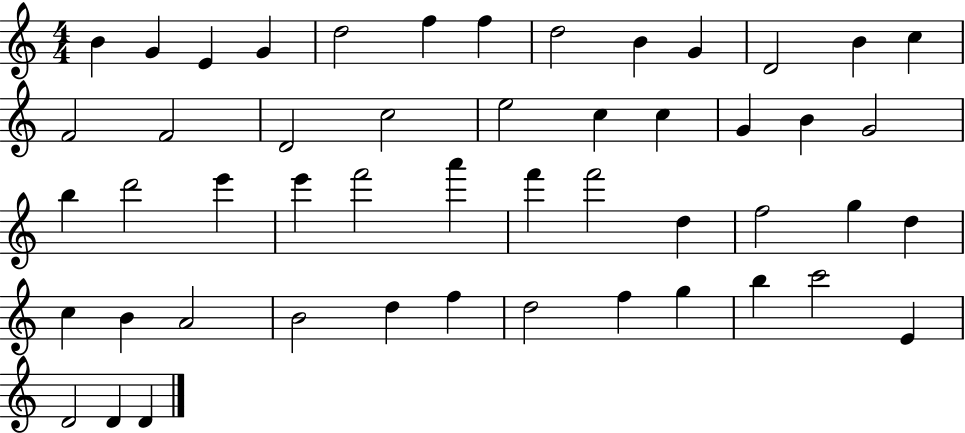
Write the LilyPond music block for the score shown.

{
  \clef treble
  \numericTimeSignature
  \time 4/4
  \key c \major
  b'4 g'4 e'4 g'4 | d''2 f''4 f''4 | d''2 b'4 g'4 | d'2 b'4 c''4 | \break f'2 f'2 | d'2 c''2 | e''2 c''4 c''4 | g'4 b'4 g'2 | \break b''4 d'''2 e'''4 | e'''4 f'''2 a'''4 | f'''4 f'''2 d''4 | f''2 g''4 d''4 | \break c''4 b'4 a'2 | b'2 d''4 f''4 | d''2 f''4 g''4 | b''4 c'''2 e'4 | \break d'2 d'4 d'4 | \bar "|."
}